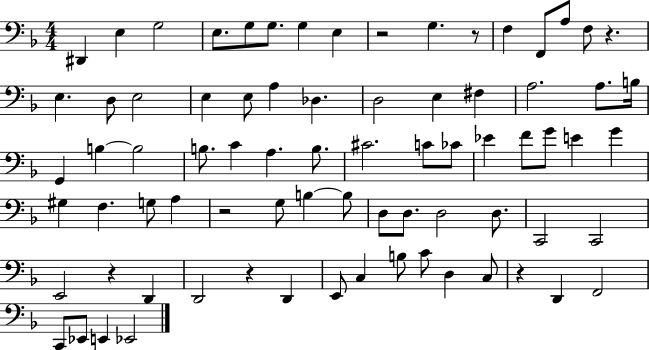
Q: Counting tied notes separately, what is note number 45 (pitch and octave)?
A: A3